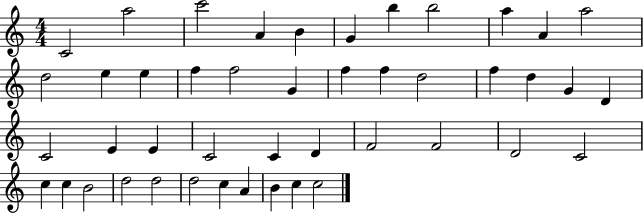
{
  \clef treble
  \numericTimeSignature
  \time 4/4
  \key c \major
  c'2 a''2 | c'''2 a'4 b'4 | g'4 b''4 b''2 | a''4 a'4 a''2 | \break d''2 e''4 e''4 | f''4 f''2 g'4 | f''4 f''4 d''2 | f''4 d''4 g'4 d'4 | \break c'2 e'4 e'4 | c'2 c'4 d'4 | f'2 f'2 | d'2 c'2 | \break c''4 c''4 b'2 | d''2 d''2 | d''2 c''4 a'4 | b'4 c''4 c''2 | \break \bar "|."
}